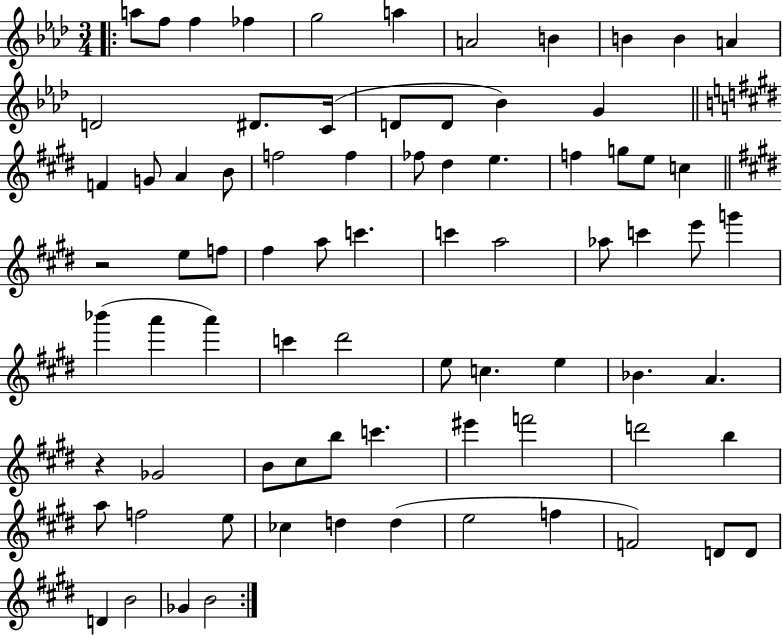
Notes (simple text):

A5/e F5/e F5/q Fb5/q G5/h A5/q A4/h B4/q B4/q B4/q A4/q D4/h D#4/e. C4/s D4/e D4/e Bb4/q G4/q F4/q G4/e A4/q B4/e F5/h F5/q Fb5/e D#5/q E5/q. F5/q G5/e E5/e C5/q R/h E5/e F5/e F#5/q A5/e C6/q. C6/q A5/h Ab5/e C6/q E6/e G6/q Bb6/q A6/q A6/q C6/q D#6/h E5/e C5/q. E5/q Bb4/q. A4/q. R/q Gb4/h B4/e C#5/e B5/e C6/q. E#6/q F6/h D6/h B5/q A5/e F5/h E5/e Cb5/q D5/q D5/q E5/h F5/q F4/h D4/e D4/e D4/q B4/h Gb4/q B4/h